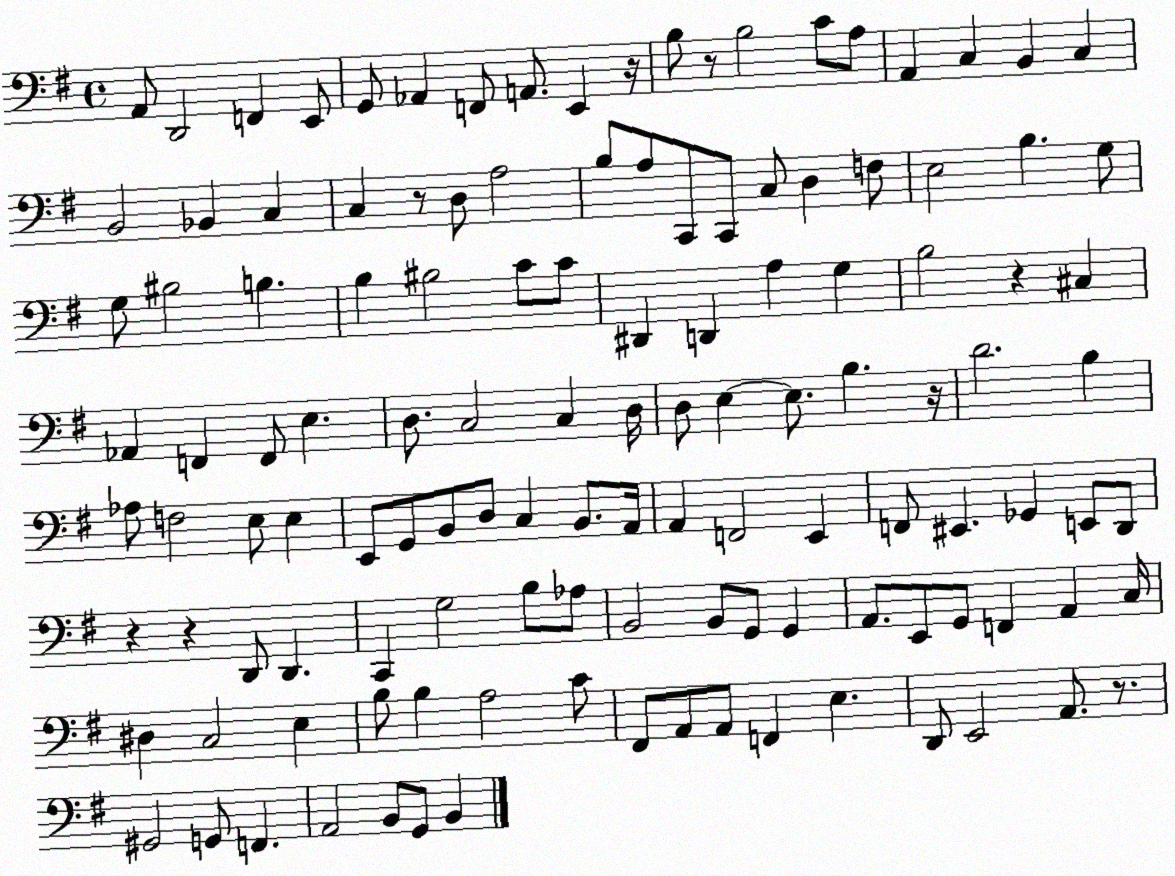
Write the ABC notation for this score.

X:1
T:
M:C
L:1/8
K:G clef=bass
A,, D,,4 =F,,2 E,, | G,, _A,,2 =F,, =A,,3/2 E,,2 z/2 | B, z B,4 C A, | A,,2 C,2 B,,2 C,2 |
B,,4 _B,,2 C,2 | C,2 z D, A,4 | B, A, C,, C,, C, D,2 =F, | E,4 B,3 G, |
G, ^B,4 =B,3 | B,2 ^B,4 C C | ^D,,2 =D,,2 A,2 G,2 | B,4 z2 ^C,2 |
_A,,2 =F,,2 =F,, E,3 | D,3/2 C,4 C,2 D,/2 | D, E,2- E,3/2 B,3 z/2 | D6 B,2 |
_A, =F,4 E, E,2 | E,, G,, B,, D, C,2 B,,3/2 A,,/2 | A,,2 =F,,4 E,,2 | =F,, ^E,,3 _G,,2 =E,, D,, |
z2 z2 D,, D,,3 | C,,2 G,4 B, _A, | B,,4 B,, G,, G,,2 | A,,3/2 E,, G,, =F,,2 A,,2 C,/2 |
^D,2 C,4 E,2 | B, B,2 A,4 C | F,, A,, A,, =F,,2 E,3 | D,, E,,4 A,,3/2 z3/2 |
^G,,4 =G,, =F,,3 | A,,4 B,, G,, B,,2 |]